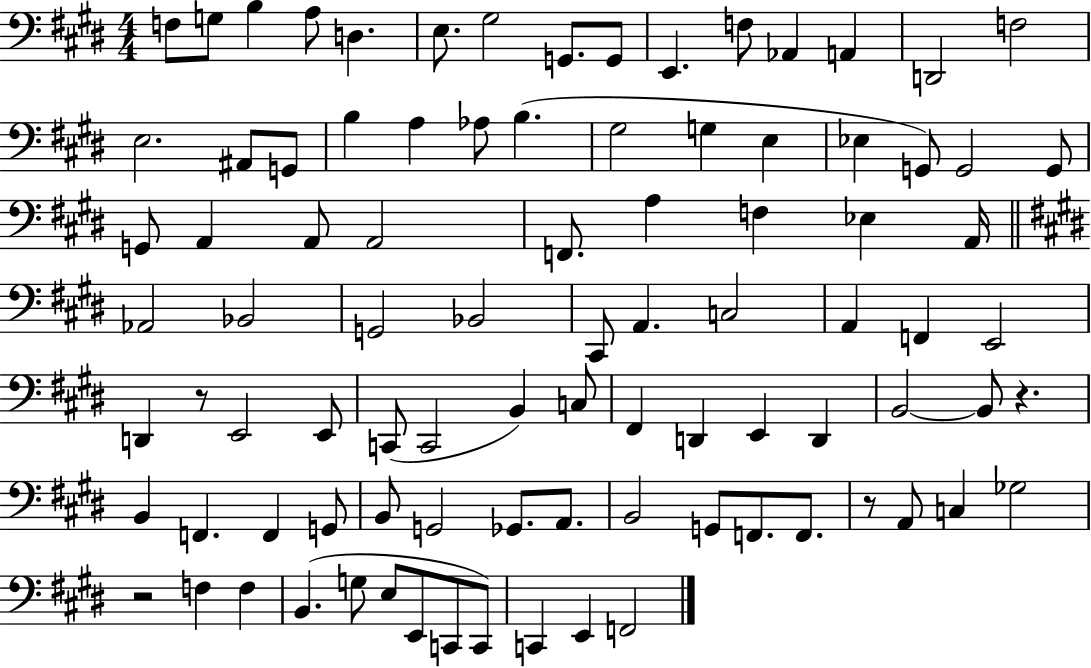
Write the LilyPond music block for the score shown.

{
  \clef bass
  \numericTimeSignature
  \time 4/4
  \key e \major
  f8 g8 b4 a8 d4. | e8. gis2 g,8. g,8 | e,4. f8 aes,4 a,4 | d,2 f2 | \break e2. ais,8 g,8 | b4 a4 aes8 b4.( | gis2 g4 e4 | ees4 g,8) g,2 g,8 | \break g,8 a,4 a,8 a,2 | f,8. a4 f4 ees4 a,16 | \bar "||" \break \key e \major aes,2 bes,2 | g,2 bes,2 | cis,8 a,4. c2 | a,4 f,4 e,2 | \break d,4 r8 e,2 e,8 | c,8( c,2 b,4) c8 | fis,4 d,4 e,4 d,4 | b,2~ b,8 r4. | \break b,4 f,4. f,4 g,8 | b,8 g,2 ges,8. a,8. | b,2 g,8 f,8. f,8. | r8 a,8 c4 ges2 | \break r2 f4 f4 | b,4.( g8 e8 e,8 c,8 c,8) | c,4 e,4 f,2 | \bar "|."
}